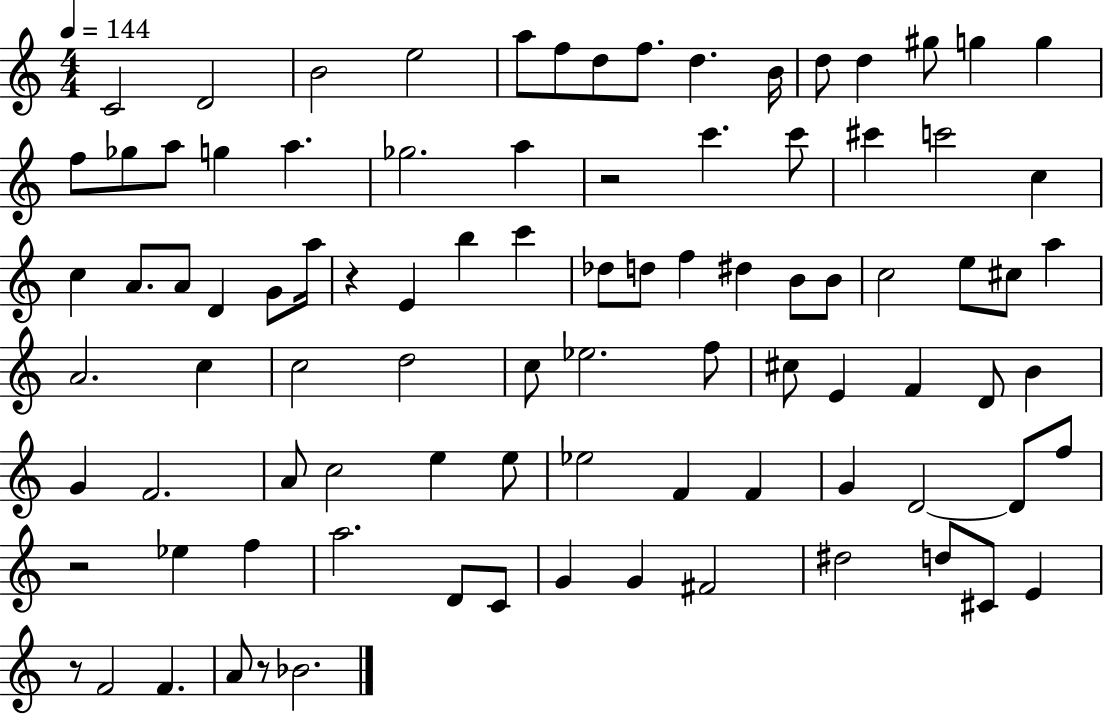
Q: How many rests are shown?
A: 5